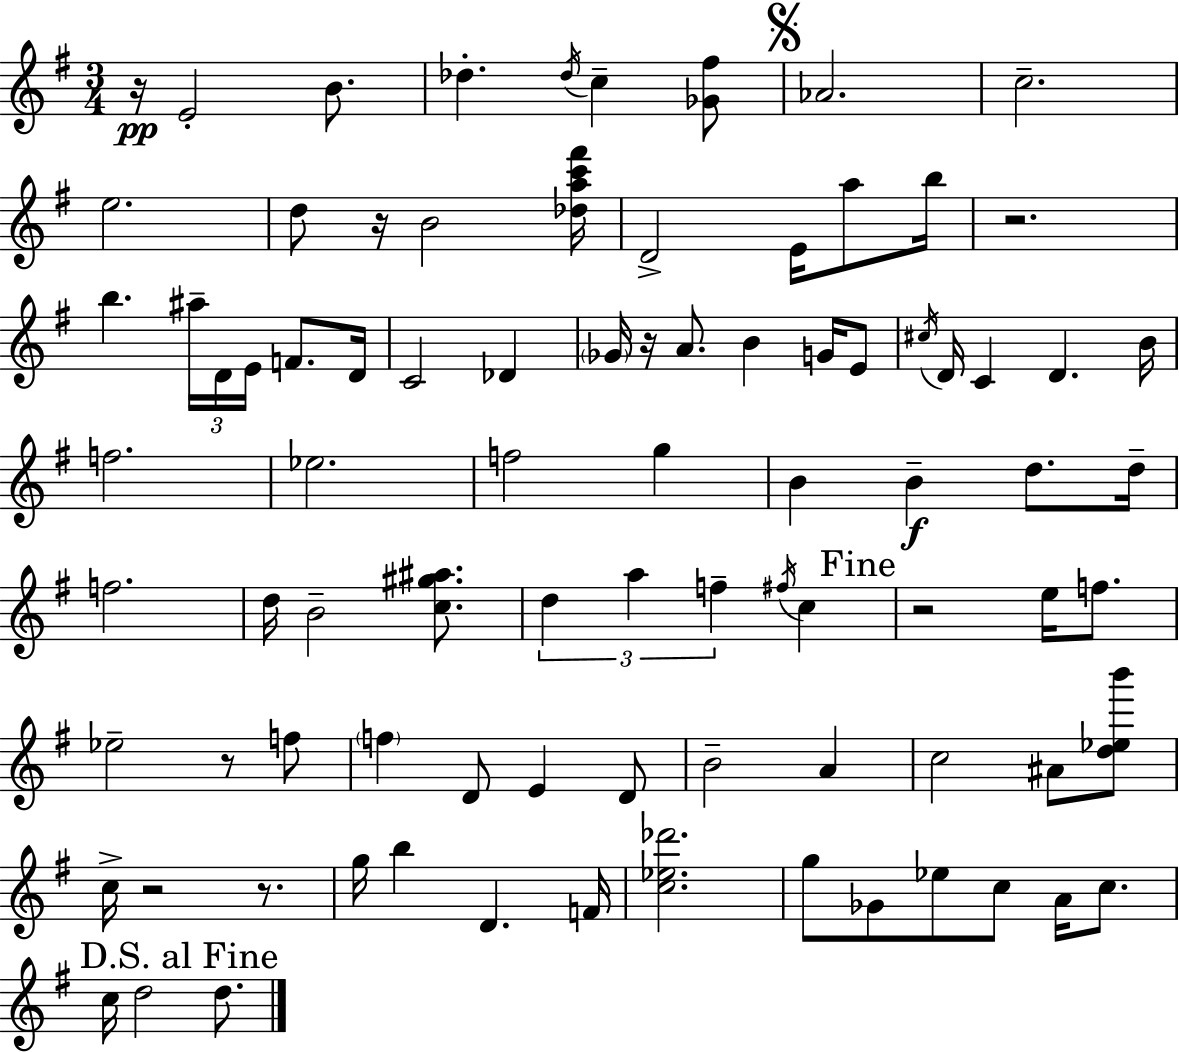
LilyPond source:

{
  \clef treble
  \numericTimeSignature
  \time 3/4
  \key g \major
  r16\pp e'2-. b'8. | des''4.-. \acciaccatura { des''16 } c''4-- <ges' fis''>8 | \mark \markup { \musicglyph "scripts.segno" } aes'2. | c''2.-- | \break e''2. | d''8 r16 b'2 <des'' a'' c''' fis'''>16 | d'2-> e'16 a''8 b''16 | r2. | \break b''4. \tuplet 3/2 { ais''16-- d'16 e'16 } f'8. d'16 | c'2 des'4 | \parenthesize ges'16 r16 a'8. b'4 g'16 e'8 | \acciaccatura { cis''16 } d'16 c'4 d'4. b'16 | \break f''2. | ees''2. | f''2 g''4 | b'4 b'4--\f d''8. d''16-- | \break f''2. | d''16 b'2-- <c'' gis'' ais''>8. | \tuplet 3/2 { d''4 a''4 f''4-- } \acciaccatura { fis''16 } c''4 | \once \override Score.RehearsalMark.break-visibility = #begin-of-line-invisible \once \override Score.RehearsalMark.self-alignment-X = #RIGHT \mark "Fine" r2 e''16 f''8. | \break ees''2-- r8 f''8 | \parenthesize f''4 d'8 e'4 d'8 | b'2-- a'4 | c''2 ais'8 <d'' ees'' b'''>8 | \break c''16-> r2 r8. | g''16 b''4 d'4. f'16 | <c'' ees'' des'''>2. | g''8 ges'8 ees''8 c''8 a'16 c''8. | \break c''16 d''2 d''8. | \once \override Score.RehearsalMark.break-visibility = #begin-of-line-invisible \once \override Score.RehearsalMark.self-alignment-X = #RIGHT \mark "D.S. al Fine" \bar "|."
}